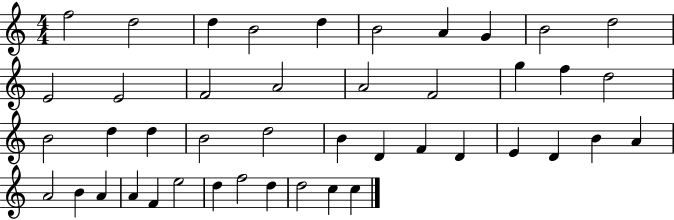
F5/h D5/h D5/q B4/h D5/q B4/h A4/q G4/q B4/h D5/h E4/h E4/h F4/h A4/h A4/h F4/h G5/q F5/q D5/h B4/h D5/q D5/q B4/h D5/h B4/q D4/q F4/q D4/q E4/q D4/q B4/q A4/q A4/h B4/q A4/q A4/q F4/q E5/h D5/q F5/h D5/q D5/h C5/q C5/q